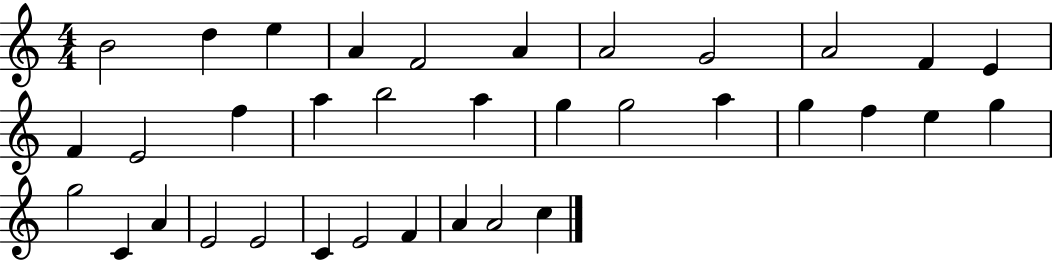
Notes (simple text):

B4/h D5/q E5/q A4/q F4/h A4/q A4/h G4/h A4/h F4/q E4/q F4/q E4/h F5/q A5/q B5/h A5/q G5/q G5/h A5/q G5/q F5/q E5/q G5/q G5/h C4/q A4/q E4/h E4/h C4/q E4/h F4/q A4/q A4/h C5/q